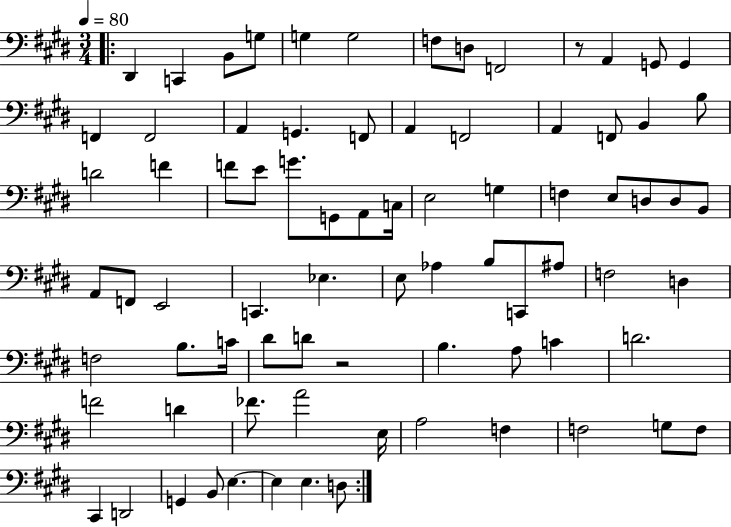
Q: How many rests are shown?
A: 2